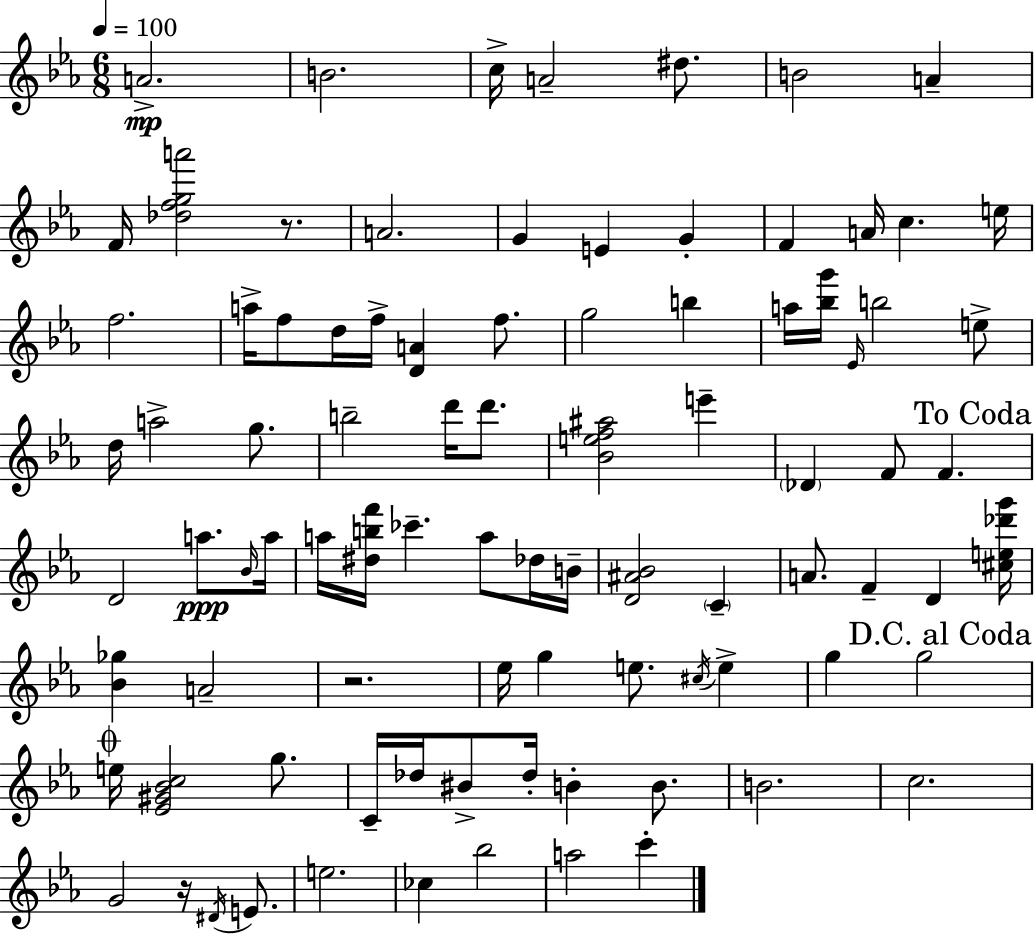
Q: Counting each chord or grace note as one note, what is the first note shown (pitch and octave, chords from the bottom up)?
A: A4